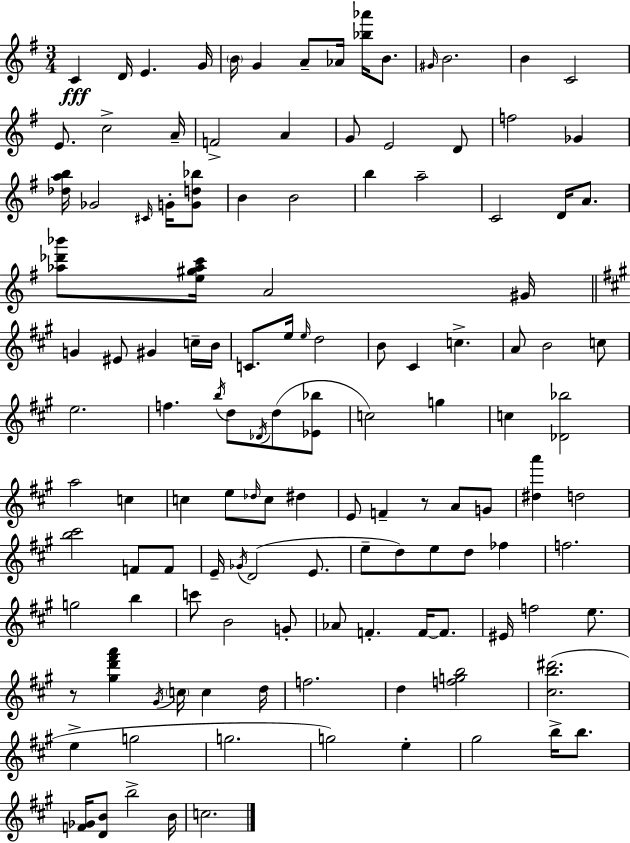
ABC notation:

X:1
T:
M:3/4
L:1/8
K:Em
!fff!C2 D/2 E3 G/2 | B/2 G2 !tenuto!A _A/2 [_b_a']/2 =B3/2 | {^G/2} B6 | B2 C4 |
E3/2 !accent!c4 !tenuto!A/2 | !accent!=F4 A2 | G E4 D | =f4 _G2 |
[_dab]/2 _G4 {^C/2} .=G/2 [=G=d_b] | B2 B4 | b2 !tenuto!a4 | C4 D/2 A3/2 |
[_a_d'_b'] [e^g_ac']/2 =A4 ^G/2 ||
K:A
=G2 ^E ^G2 !tenuto!=c/2 B/2 | =C3/2 e/2 {e/2} d4 | B C2 !accent!=c3 | A B4 =c |
e6 | =f3 {/b/2} d {/_D/2} (=d [_E_b] | =c4) =g2 | =c2 [_D_b]4 |
a4 =c2 | =c2 e {_d/2} =c ^d2 | E !tenuto!=F2 z A =G | [^da']2 =d4 |
[bc']4 =F =F | !tenuto!E/2 {/_G/2} (D4 E3/2 | !tenuto!e d) e d _f2 | =f6 |
=g4 b2 | =c' B4 .=G | _A .=F3 =F/2- =F3/2 | ^E/2 =f4 =e3/2 |
z [gd'f'a']2 {/G/2} =c/2 =c2 d/2 | =f6 | d2 [=f=gb]4 | ([cb^d']6 |
!accent!e2 =g4 | =g6 | =g4) .e2 | g4 !accent!b/2 b3/2 |
[=F_G]/2 [DB] !accent!b4 B/2 | =c6 |]